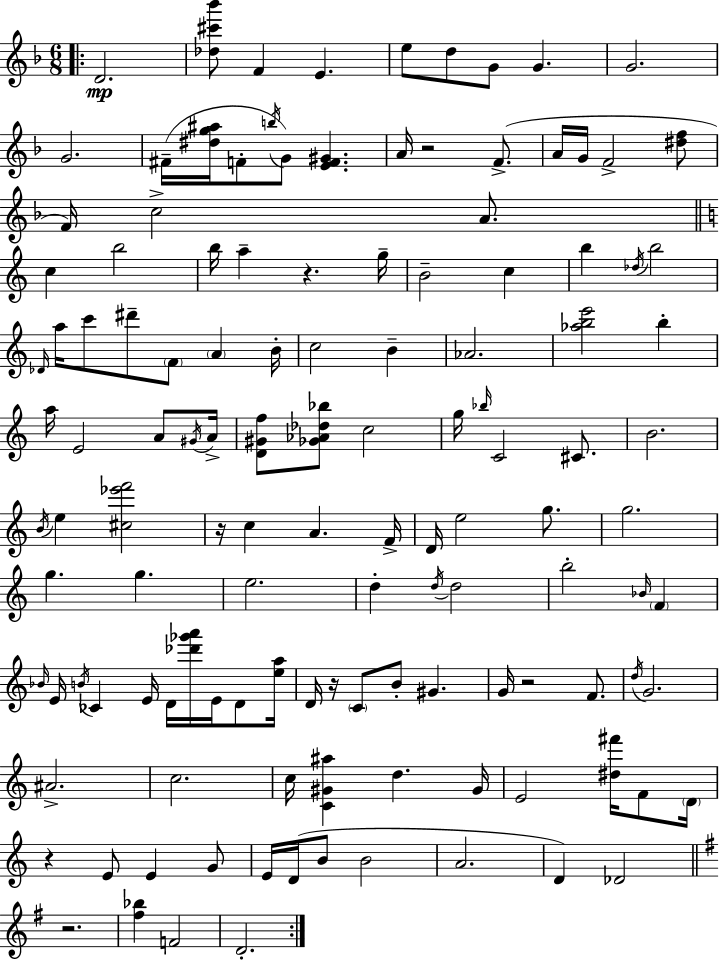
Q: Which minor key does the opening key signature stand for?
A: D minor